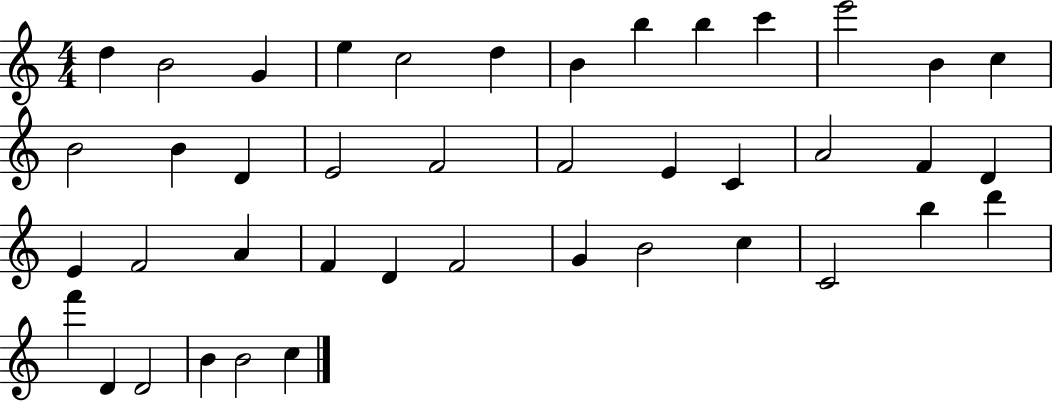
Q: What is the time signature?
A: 4/4